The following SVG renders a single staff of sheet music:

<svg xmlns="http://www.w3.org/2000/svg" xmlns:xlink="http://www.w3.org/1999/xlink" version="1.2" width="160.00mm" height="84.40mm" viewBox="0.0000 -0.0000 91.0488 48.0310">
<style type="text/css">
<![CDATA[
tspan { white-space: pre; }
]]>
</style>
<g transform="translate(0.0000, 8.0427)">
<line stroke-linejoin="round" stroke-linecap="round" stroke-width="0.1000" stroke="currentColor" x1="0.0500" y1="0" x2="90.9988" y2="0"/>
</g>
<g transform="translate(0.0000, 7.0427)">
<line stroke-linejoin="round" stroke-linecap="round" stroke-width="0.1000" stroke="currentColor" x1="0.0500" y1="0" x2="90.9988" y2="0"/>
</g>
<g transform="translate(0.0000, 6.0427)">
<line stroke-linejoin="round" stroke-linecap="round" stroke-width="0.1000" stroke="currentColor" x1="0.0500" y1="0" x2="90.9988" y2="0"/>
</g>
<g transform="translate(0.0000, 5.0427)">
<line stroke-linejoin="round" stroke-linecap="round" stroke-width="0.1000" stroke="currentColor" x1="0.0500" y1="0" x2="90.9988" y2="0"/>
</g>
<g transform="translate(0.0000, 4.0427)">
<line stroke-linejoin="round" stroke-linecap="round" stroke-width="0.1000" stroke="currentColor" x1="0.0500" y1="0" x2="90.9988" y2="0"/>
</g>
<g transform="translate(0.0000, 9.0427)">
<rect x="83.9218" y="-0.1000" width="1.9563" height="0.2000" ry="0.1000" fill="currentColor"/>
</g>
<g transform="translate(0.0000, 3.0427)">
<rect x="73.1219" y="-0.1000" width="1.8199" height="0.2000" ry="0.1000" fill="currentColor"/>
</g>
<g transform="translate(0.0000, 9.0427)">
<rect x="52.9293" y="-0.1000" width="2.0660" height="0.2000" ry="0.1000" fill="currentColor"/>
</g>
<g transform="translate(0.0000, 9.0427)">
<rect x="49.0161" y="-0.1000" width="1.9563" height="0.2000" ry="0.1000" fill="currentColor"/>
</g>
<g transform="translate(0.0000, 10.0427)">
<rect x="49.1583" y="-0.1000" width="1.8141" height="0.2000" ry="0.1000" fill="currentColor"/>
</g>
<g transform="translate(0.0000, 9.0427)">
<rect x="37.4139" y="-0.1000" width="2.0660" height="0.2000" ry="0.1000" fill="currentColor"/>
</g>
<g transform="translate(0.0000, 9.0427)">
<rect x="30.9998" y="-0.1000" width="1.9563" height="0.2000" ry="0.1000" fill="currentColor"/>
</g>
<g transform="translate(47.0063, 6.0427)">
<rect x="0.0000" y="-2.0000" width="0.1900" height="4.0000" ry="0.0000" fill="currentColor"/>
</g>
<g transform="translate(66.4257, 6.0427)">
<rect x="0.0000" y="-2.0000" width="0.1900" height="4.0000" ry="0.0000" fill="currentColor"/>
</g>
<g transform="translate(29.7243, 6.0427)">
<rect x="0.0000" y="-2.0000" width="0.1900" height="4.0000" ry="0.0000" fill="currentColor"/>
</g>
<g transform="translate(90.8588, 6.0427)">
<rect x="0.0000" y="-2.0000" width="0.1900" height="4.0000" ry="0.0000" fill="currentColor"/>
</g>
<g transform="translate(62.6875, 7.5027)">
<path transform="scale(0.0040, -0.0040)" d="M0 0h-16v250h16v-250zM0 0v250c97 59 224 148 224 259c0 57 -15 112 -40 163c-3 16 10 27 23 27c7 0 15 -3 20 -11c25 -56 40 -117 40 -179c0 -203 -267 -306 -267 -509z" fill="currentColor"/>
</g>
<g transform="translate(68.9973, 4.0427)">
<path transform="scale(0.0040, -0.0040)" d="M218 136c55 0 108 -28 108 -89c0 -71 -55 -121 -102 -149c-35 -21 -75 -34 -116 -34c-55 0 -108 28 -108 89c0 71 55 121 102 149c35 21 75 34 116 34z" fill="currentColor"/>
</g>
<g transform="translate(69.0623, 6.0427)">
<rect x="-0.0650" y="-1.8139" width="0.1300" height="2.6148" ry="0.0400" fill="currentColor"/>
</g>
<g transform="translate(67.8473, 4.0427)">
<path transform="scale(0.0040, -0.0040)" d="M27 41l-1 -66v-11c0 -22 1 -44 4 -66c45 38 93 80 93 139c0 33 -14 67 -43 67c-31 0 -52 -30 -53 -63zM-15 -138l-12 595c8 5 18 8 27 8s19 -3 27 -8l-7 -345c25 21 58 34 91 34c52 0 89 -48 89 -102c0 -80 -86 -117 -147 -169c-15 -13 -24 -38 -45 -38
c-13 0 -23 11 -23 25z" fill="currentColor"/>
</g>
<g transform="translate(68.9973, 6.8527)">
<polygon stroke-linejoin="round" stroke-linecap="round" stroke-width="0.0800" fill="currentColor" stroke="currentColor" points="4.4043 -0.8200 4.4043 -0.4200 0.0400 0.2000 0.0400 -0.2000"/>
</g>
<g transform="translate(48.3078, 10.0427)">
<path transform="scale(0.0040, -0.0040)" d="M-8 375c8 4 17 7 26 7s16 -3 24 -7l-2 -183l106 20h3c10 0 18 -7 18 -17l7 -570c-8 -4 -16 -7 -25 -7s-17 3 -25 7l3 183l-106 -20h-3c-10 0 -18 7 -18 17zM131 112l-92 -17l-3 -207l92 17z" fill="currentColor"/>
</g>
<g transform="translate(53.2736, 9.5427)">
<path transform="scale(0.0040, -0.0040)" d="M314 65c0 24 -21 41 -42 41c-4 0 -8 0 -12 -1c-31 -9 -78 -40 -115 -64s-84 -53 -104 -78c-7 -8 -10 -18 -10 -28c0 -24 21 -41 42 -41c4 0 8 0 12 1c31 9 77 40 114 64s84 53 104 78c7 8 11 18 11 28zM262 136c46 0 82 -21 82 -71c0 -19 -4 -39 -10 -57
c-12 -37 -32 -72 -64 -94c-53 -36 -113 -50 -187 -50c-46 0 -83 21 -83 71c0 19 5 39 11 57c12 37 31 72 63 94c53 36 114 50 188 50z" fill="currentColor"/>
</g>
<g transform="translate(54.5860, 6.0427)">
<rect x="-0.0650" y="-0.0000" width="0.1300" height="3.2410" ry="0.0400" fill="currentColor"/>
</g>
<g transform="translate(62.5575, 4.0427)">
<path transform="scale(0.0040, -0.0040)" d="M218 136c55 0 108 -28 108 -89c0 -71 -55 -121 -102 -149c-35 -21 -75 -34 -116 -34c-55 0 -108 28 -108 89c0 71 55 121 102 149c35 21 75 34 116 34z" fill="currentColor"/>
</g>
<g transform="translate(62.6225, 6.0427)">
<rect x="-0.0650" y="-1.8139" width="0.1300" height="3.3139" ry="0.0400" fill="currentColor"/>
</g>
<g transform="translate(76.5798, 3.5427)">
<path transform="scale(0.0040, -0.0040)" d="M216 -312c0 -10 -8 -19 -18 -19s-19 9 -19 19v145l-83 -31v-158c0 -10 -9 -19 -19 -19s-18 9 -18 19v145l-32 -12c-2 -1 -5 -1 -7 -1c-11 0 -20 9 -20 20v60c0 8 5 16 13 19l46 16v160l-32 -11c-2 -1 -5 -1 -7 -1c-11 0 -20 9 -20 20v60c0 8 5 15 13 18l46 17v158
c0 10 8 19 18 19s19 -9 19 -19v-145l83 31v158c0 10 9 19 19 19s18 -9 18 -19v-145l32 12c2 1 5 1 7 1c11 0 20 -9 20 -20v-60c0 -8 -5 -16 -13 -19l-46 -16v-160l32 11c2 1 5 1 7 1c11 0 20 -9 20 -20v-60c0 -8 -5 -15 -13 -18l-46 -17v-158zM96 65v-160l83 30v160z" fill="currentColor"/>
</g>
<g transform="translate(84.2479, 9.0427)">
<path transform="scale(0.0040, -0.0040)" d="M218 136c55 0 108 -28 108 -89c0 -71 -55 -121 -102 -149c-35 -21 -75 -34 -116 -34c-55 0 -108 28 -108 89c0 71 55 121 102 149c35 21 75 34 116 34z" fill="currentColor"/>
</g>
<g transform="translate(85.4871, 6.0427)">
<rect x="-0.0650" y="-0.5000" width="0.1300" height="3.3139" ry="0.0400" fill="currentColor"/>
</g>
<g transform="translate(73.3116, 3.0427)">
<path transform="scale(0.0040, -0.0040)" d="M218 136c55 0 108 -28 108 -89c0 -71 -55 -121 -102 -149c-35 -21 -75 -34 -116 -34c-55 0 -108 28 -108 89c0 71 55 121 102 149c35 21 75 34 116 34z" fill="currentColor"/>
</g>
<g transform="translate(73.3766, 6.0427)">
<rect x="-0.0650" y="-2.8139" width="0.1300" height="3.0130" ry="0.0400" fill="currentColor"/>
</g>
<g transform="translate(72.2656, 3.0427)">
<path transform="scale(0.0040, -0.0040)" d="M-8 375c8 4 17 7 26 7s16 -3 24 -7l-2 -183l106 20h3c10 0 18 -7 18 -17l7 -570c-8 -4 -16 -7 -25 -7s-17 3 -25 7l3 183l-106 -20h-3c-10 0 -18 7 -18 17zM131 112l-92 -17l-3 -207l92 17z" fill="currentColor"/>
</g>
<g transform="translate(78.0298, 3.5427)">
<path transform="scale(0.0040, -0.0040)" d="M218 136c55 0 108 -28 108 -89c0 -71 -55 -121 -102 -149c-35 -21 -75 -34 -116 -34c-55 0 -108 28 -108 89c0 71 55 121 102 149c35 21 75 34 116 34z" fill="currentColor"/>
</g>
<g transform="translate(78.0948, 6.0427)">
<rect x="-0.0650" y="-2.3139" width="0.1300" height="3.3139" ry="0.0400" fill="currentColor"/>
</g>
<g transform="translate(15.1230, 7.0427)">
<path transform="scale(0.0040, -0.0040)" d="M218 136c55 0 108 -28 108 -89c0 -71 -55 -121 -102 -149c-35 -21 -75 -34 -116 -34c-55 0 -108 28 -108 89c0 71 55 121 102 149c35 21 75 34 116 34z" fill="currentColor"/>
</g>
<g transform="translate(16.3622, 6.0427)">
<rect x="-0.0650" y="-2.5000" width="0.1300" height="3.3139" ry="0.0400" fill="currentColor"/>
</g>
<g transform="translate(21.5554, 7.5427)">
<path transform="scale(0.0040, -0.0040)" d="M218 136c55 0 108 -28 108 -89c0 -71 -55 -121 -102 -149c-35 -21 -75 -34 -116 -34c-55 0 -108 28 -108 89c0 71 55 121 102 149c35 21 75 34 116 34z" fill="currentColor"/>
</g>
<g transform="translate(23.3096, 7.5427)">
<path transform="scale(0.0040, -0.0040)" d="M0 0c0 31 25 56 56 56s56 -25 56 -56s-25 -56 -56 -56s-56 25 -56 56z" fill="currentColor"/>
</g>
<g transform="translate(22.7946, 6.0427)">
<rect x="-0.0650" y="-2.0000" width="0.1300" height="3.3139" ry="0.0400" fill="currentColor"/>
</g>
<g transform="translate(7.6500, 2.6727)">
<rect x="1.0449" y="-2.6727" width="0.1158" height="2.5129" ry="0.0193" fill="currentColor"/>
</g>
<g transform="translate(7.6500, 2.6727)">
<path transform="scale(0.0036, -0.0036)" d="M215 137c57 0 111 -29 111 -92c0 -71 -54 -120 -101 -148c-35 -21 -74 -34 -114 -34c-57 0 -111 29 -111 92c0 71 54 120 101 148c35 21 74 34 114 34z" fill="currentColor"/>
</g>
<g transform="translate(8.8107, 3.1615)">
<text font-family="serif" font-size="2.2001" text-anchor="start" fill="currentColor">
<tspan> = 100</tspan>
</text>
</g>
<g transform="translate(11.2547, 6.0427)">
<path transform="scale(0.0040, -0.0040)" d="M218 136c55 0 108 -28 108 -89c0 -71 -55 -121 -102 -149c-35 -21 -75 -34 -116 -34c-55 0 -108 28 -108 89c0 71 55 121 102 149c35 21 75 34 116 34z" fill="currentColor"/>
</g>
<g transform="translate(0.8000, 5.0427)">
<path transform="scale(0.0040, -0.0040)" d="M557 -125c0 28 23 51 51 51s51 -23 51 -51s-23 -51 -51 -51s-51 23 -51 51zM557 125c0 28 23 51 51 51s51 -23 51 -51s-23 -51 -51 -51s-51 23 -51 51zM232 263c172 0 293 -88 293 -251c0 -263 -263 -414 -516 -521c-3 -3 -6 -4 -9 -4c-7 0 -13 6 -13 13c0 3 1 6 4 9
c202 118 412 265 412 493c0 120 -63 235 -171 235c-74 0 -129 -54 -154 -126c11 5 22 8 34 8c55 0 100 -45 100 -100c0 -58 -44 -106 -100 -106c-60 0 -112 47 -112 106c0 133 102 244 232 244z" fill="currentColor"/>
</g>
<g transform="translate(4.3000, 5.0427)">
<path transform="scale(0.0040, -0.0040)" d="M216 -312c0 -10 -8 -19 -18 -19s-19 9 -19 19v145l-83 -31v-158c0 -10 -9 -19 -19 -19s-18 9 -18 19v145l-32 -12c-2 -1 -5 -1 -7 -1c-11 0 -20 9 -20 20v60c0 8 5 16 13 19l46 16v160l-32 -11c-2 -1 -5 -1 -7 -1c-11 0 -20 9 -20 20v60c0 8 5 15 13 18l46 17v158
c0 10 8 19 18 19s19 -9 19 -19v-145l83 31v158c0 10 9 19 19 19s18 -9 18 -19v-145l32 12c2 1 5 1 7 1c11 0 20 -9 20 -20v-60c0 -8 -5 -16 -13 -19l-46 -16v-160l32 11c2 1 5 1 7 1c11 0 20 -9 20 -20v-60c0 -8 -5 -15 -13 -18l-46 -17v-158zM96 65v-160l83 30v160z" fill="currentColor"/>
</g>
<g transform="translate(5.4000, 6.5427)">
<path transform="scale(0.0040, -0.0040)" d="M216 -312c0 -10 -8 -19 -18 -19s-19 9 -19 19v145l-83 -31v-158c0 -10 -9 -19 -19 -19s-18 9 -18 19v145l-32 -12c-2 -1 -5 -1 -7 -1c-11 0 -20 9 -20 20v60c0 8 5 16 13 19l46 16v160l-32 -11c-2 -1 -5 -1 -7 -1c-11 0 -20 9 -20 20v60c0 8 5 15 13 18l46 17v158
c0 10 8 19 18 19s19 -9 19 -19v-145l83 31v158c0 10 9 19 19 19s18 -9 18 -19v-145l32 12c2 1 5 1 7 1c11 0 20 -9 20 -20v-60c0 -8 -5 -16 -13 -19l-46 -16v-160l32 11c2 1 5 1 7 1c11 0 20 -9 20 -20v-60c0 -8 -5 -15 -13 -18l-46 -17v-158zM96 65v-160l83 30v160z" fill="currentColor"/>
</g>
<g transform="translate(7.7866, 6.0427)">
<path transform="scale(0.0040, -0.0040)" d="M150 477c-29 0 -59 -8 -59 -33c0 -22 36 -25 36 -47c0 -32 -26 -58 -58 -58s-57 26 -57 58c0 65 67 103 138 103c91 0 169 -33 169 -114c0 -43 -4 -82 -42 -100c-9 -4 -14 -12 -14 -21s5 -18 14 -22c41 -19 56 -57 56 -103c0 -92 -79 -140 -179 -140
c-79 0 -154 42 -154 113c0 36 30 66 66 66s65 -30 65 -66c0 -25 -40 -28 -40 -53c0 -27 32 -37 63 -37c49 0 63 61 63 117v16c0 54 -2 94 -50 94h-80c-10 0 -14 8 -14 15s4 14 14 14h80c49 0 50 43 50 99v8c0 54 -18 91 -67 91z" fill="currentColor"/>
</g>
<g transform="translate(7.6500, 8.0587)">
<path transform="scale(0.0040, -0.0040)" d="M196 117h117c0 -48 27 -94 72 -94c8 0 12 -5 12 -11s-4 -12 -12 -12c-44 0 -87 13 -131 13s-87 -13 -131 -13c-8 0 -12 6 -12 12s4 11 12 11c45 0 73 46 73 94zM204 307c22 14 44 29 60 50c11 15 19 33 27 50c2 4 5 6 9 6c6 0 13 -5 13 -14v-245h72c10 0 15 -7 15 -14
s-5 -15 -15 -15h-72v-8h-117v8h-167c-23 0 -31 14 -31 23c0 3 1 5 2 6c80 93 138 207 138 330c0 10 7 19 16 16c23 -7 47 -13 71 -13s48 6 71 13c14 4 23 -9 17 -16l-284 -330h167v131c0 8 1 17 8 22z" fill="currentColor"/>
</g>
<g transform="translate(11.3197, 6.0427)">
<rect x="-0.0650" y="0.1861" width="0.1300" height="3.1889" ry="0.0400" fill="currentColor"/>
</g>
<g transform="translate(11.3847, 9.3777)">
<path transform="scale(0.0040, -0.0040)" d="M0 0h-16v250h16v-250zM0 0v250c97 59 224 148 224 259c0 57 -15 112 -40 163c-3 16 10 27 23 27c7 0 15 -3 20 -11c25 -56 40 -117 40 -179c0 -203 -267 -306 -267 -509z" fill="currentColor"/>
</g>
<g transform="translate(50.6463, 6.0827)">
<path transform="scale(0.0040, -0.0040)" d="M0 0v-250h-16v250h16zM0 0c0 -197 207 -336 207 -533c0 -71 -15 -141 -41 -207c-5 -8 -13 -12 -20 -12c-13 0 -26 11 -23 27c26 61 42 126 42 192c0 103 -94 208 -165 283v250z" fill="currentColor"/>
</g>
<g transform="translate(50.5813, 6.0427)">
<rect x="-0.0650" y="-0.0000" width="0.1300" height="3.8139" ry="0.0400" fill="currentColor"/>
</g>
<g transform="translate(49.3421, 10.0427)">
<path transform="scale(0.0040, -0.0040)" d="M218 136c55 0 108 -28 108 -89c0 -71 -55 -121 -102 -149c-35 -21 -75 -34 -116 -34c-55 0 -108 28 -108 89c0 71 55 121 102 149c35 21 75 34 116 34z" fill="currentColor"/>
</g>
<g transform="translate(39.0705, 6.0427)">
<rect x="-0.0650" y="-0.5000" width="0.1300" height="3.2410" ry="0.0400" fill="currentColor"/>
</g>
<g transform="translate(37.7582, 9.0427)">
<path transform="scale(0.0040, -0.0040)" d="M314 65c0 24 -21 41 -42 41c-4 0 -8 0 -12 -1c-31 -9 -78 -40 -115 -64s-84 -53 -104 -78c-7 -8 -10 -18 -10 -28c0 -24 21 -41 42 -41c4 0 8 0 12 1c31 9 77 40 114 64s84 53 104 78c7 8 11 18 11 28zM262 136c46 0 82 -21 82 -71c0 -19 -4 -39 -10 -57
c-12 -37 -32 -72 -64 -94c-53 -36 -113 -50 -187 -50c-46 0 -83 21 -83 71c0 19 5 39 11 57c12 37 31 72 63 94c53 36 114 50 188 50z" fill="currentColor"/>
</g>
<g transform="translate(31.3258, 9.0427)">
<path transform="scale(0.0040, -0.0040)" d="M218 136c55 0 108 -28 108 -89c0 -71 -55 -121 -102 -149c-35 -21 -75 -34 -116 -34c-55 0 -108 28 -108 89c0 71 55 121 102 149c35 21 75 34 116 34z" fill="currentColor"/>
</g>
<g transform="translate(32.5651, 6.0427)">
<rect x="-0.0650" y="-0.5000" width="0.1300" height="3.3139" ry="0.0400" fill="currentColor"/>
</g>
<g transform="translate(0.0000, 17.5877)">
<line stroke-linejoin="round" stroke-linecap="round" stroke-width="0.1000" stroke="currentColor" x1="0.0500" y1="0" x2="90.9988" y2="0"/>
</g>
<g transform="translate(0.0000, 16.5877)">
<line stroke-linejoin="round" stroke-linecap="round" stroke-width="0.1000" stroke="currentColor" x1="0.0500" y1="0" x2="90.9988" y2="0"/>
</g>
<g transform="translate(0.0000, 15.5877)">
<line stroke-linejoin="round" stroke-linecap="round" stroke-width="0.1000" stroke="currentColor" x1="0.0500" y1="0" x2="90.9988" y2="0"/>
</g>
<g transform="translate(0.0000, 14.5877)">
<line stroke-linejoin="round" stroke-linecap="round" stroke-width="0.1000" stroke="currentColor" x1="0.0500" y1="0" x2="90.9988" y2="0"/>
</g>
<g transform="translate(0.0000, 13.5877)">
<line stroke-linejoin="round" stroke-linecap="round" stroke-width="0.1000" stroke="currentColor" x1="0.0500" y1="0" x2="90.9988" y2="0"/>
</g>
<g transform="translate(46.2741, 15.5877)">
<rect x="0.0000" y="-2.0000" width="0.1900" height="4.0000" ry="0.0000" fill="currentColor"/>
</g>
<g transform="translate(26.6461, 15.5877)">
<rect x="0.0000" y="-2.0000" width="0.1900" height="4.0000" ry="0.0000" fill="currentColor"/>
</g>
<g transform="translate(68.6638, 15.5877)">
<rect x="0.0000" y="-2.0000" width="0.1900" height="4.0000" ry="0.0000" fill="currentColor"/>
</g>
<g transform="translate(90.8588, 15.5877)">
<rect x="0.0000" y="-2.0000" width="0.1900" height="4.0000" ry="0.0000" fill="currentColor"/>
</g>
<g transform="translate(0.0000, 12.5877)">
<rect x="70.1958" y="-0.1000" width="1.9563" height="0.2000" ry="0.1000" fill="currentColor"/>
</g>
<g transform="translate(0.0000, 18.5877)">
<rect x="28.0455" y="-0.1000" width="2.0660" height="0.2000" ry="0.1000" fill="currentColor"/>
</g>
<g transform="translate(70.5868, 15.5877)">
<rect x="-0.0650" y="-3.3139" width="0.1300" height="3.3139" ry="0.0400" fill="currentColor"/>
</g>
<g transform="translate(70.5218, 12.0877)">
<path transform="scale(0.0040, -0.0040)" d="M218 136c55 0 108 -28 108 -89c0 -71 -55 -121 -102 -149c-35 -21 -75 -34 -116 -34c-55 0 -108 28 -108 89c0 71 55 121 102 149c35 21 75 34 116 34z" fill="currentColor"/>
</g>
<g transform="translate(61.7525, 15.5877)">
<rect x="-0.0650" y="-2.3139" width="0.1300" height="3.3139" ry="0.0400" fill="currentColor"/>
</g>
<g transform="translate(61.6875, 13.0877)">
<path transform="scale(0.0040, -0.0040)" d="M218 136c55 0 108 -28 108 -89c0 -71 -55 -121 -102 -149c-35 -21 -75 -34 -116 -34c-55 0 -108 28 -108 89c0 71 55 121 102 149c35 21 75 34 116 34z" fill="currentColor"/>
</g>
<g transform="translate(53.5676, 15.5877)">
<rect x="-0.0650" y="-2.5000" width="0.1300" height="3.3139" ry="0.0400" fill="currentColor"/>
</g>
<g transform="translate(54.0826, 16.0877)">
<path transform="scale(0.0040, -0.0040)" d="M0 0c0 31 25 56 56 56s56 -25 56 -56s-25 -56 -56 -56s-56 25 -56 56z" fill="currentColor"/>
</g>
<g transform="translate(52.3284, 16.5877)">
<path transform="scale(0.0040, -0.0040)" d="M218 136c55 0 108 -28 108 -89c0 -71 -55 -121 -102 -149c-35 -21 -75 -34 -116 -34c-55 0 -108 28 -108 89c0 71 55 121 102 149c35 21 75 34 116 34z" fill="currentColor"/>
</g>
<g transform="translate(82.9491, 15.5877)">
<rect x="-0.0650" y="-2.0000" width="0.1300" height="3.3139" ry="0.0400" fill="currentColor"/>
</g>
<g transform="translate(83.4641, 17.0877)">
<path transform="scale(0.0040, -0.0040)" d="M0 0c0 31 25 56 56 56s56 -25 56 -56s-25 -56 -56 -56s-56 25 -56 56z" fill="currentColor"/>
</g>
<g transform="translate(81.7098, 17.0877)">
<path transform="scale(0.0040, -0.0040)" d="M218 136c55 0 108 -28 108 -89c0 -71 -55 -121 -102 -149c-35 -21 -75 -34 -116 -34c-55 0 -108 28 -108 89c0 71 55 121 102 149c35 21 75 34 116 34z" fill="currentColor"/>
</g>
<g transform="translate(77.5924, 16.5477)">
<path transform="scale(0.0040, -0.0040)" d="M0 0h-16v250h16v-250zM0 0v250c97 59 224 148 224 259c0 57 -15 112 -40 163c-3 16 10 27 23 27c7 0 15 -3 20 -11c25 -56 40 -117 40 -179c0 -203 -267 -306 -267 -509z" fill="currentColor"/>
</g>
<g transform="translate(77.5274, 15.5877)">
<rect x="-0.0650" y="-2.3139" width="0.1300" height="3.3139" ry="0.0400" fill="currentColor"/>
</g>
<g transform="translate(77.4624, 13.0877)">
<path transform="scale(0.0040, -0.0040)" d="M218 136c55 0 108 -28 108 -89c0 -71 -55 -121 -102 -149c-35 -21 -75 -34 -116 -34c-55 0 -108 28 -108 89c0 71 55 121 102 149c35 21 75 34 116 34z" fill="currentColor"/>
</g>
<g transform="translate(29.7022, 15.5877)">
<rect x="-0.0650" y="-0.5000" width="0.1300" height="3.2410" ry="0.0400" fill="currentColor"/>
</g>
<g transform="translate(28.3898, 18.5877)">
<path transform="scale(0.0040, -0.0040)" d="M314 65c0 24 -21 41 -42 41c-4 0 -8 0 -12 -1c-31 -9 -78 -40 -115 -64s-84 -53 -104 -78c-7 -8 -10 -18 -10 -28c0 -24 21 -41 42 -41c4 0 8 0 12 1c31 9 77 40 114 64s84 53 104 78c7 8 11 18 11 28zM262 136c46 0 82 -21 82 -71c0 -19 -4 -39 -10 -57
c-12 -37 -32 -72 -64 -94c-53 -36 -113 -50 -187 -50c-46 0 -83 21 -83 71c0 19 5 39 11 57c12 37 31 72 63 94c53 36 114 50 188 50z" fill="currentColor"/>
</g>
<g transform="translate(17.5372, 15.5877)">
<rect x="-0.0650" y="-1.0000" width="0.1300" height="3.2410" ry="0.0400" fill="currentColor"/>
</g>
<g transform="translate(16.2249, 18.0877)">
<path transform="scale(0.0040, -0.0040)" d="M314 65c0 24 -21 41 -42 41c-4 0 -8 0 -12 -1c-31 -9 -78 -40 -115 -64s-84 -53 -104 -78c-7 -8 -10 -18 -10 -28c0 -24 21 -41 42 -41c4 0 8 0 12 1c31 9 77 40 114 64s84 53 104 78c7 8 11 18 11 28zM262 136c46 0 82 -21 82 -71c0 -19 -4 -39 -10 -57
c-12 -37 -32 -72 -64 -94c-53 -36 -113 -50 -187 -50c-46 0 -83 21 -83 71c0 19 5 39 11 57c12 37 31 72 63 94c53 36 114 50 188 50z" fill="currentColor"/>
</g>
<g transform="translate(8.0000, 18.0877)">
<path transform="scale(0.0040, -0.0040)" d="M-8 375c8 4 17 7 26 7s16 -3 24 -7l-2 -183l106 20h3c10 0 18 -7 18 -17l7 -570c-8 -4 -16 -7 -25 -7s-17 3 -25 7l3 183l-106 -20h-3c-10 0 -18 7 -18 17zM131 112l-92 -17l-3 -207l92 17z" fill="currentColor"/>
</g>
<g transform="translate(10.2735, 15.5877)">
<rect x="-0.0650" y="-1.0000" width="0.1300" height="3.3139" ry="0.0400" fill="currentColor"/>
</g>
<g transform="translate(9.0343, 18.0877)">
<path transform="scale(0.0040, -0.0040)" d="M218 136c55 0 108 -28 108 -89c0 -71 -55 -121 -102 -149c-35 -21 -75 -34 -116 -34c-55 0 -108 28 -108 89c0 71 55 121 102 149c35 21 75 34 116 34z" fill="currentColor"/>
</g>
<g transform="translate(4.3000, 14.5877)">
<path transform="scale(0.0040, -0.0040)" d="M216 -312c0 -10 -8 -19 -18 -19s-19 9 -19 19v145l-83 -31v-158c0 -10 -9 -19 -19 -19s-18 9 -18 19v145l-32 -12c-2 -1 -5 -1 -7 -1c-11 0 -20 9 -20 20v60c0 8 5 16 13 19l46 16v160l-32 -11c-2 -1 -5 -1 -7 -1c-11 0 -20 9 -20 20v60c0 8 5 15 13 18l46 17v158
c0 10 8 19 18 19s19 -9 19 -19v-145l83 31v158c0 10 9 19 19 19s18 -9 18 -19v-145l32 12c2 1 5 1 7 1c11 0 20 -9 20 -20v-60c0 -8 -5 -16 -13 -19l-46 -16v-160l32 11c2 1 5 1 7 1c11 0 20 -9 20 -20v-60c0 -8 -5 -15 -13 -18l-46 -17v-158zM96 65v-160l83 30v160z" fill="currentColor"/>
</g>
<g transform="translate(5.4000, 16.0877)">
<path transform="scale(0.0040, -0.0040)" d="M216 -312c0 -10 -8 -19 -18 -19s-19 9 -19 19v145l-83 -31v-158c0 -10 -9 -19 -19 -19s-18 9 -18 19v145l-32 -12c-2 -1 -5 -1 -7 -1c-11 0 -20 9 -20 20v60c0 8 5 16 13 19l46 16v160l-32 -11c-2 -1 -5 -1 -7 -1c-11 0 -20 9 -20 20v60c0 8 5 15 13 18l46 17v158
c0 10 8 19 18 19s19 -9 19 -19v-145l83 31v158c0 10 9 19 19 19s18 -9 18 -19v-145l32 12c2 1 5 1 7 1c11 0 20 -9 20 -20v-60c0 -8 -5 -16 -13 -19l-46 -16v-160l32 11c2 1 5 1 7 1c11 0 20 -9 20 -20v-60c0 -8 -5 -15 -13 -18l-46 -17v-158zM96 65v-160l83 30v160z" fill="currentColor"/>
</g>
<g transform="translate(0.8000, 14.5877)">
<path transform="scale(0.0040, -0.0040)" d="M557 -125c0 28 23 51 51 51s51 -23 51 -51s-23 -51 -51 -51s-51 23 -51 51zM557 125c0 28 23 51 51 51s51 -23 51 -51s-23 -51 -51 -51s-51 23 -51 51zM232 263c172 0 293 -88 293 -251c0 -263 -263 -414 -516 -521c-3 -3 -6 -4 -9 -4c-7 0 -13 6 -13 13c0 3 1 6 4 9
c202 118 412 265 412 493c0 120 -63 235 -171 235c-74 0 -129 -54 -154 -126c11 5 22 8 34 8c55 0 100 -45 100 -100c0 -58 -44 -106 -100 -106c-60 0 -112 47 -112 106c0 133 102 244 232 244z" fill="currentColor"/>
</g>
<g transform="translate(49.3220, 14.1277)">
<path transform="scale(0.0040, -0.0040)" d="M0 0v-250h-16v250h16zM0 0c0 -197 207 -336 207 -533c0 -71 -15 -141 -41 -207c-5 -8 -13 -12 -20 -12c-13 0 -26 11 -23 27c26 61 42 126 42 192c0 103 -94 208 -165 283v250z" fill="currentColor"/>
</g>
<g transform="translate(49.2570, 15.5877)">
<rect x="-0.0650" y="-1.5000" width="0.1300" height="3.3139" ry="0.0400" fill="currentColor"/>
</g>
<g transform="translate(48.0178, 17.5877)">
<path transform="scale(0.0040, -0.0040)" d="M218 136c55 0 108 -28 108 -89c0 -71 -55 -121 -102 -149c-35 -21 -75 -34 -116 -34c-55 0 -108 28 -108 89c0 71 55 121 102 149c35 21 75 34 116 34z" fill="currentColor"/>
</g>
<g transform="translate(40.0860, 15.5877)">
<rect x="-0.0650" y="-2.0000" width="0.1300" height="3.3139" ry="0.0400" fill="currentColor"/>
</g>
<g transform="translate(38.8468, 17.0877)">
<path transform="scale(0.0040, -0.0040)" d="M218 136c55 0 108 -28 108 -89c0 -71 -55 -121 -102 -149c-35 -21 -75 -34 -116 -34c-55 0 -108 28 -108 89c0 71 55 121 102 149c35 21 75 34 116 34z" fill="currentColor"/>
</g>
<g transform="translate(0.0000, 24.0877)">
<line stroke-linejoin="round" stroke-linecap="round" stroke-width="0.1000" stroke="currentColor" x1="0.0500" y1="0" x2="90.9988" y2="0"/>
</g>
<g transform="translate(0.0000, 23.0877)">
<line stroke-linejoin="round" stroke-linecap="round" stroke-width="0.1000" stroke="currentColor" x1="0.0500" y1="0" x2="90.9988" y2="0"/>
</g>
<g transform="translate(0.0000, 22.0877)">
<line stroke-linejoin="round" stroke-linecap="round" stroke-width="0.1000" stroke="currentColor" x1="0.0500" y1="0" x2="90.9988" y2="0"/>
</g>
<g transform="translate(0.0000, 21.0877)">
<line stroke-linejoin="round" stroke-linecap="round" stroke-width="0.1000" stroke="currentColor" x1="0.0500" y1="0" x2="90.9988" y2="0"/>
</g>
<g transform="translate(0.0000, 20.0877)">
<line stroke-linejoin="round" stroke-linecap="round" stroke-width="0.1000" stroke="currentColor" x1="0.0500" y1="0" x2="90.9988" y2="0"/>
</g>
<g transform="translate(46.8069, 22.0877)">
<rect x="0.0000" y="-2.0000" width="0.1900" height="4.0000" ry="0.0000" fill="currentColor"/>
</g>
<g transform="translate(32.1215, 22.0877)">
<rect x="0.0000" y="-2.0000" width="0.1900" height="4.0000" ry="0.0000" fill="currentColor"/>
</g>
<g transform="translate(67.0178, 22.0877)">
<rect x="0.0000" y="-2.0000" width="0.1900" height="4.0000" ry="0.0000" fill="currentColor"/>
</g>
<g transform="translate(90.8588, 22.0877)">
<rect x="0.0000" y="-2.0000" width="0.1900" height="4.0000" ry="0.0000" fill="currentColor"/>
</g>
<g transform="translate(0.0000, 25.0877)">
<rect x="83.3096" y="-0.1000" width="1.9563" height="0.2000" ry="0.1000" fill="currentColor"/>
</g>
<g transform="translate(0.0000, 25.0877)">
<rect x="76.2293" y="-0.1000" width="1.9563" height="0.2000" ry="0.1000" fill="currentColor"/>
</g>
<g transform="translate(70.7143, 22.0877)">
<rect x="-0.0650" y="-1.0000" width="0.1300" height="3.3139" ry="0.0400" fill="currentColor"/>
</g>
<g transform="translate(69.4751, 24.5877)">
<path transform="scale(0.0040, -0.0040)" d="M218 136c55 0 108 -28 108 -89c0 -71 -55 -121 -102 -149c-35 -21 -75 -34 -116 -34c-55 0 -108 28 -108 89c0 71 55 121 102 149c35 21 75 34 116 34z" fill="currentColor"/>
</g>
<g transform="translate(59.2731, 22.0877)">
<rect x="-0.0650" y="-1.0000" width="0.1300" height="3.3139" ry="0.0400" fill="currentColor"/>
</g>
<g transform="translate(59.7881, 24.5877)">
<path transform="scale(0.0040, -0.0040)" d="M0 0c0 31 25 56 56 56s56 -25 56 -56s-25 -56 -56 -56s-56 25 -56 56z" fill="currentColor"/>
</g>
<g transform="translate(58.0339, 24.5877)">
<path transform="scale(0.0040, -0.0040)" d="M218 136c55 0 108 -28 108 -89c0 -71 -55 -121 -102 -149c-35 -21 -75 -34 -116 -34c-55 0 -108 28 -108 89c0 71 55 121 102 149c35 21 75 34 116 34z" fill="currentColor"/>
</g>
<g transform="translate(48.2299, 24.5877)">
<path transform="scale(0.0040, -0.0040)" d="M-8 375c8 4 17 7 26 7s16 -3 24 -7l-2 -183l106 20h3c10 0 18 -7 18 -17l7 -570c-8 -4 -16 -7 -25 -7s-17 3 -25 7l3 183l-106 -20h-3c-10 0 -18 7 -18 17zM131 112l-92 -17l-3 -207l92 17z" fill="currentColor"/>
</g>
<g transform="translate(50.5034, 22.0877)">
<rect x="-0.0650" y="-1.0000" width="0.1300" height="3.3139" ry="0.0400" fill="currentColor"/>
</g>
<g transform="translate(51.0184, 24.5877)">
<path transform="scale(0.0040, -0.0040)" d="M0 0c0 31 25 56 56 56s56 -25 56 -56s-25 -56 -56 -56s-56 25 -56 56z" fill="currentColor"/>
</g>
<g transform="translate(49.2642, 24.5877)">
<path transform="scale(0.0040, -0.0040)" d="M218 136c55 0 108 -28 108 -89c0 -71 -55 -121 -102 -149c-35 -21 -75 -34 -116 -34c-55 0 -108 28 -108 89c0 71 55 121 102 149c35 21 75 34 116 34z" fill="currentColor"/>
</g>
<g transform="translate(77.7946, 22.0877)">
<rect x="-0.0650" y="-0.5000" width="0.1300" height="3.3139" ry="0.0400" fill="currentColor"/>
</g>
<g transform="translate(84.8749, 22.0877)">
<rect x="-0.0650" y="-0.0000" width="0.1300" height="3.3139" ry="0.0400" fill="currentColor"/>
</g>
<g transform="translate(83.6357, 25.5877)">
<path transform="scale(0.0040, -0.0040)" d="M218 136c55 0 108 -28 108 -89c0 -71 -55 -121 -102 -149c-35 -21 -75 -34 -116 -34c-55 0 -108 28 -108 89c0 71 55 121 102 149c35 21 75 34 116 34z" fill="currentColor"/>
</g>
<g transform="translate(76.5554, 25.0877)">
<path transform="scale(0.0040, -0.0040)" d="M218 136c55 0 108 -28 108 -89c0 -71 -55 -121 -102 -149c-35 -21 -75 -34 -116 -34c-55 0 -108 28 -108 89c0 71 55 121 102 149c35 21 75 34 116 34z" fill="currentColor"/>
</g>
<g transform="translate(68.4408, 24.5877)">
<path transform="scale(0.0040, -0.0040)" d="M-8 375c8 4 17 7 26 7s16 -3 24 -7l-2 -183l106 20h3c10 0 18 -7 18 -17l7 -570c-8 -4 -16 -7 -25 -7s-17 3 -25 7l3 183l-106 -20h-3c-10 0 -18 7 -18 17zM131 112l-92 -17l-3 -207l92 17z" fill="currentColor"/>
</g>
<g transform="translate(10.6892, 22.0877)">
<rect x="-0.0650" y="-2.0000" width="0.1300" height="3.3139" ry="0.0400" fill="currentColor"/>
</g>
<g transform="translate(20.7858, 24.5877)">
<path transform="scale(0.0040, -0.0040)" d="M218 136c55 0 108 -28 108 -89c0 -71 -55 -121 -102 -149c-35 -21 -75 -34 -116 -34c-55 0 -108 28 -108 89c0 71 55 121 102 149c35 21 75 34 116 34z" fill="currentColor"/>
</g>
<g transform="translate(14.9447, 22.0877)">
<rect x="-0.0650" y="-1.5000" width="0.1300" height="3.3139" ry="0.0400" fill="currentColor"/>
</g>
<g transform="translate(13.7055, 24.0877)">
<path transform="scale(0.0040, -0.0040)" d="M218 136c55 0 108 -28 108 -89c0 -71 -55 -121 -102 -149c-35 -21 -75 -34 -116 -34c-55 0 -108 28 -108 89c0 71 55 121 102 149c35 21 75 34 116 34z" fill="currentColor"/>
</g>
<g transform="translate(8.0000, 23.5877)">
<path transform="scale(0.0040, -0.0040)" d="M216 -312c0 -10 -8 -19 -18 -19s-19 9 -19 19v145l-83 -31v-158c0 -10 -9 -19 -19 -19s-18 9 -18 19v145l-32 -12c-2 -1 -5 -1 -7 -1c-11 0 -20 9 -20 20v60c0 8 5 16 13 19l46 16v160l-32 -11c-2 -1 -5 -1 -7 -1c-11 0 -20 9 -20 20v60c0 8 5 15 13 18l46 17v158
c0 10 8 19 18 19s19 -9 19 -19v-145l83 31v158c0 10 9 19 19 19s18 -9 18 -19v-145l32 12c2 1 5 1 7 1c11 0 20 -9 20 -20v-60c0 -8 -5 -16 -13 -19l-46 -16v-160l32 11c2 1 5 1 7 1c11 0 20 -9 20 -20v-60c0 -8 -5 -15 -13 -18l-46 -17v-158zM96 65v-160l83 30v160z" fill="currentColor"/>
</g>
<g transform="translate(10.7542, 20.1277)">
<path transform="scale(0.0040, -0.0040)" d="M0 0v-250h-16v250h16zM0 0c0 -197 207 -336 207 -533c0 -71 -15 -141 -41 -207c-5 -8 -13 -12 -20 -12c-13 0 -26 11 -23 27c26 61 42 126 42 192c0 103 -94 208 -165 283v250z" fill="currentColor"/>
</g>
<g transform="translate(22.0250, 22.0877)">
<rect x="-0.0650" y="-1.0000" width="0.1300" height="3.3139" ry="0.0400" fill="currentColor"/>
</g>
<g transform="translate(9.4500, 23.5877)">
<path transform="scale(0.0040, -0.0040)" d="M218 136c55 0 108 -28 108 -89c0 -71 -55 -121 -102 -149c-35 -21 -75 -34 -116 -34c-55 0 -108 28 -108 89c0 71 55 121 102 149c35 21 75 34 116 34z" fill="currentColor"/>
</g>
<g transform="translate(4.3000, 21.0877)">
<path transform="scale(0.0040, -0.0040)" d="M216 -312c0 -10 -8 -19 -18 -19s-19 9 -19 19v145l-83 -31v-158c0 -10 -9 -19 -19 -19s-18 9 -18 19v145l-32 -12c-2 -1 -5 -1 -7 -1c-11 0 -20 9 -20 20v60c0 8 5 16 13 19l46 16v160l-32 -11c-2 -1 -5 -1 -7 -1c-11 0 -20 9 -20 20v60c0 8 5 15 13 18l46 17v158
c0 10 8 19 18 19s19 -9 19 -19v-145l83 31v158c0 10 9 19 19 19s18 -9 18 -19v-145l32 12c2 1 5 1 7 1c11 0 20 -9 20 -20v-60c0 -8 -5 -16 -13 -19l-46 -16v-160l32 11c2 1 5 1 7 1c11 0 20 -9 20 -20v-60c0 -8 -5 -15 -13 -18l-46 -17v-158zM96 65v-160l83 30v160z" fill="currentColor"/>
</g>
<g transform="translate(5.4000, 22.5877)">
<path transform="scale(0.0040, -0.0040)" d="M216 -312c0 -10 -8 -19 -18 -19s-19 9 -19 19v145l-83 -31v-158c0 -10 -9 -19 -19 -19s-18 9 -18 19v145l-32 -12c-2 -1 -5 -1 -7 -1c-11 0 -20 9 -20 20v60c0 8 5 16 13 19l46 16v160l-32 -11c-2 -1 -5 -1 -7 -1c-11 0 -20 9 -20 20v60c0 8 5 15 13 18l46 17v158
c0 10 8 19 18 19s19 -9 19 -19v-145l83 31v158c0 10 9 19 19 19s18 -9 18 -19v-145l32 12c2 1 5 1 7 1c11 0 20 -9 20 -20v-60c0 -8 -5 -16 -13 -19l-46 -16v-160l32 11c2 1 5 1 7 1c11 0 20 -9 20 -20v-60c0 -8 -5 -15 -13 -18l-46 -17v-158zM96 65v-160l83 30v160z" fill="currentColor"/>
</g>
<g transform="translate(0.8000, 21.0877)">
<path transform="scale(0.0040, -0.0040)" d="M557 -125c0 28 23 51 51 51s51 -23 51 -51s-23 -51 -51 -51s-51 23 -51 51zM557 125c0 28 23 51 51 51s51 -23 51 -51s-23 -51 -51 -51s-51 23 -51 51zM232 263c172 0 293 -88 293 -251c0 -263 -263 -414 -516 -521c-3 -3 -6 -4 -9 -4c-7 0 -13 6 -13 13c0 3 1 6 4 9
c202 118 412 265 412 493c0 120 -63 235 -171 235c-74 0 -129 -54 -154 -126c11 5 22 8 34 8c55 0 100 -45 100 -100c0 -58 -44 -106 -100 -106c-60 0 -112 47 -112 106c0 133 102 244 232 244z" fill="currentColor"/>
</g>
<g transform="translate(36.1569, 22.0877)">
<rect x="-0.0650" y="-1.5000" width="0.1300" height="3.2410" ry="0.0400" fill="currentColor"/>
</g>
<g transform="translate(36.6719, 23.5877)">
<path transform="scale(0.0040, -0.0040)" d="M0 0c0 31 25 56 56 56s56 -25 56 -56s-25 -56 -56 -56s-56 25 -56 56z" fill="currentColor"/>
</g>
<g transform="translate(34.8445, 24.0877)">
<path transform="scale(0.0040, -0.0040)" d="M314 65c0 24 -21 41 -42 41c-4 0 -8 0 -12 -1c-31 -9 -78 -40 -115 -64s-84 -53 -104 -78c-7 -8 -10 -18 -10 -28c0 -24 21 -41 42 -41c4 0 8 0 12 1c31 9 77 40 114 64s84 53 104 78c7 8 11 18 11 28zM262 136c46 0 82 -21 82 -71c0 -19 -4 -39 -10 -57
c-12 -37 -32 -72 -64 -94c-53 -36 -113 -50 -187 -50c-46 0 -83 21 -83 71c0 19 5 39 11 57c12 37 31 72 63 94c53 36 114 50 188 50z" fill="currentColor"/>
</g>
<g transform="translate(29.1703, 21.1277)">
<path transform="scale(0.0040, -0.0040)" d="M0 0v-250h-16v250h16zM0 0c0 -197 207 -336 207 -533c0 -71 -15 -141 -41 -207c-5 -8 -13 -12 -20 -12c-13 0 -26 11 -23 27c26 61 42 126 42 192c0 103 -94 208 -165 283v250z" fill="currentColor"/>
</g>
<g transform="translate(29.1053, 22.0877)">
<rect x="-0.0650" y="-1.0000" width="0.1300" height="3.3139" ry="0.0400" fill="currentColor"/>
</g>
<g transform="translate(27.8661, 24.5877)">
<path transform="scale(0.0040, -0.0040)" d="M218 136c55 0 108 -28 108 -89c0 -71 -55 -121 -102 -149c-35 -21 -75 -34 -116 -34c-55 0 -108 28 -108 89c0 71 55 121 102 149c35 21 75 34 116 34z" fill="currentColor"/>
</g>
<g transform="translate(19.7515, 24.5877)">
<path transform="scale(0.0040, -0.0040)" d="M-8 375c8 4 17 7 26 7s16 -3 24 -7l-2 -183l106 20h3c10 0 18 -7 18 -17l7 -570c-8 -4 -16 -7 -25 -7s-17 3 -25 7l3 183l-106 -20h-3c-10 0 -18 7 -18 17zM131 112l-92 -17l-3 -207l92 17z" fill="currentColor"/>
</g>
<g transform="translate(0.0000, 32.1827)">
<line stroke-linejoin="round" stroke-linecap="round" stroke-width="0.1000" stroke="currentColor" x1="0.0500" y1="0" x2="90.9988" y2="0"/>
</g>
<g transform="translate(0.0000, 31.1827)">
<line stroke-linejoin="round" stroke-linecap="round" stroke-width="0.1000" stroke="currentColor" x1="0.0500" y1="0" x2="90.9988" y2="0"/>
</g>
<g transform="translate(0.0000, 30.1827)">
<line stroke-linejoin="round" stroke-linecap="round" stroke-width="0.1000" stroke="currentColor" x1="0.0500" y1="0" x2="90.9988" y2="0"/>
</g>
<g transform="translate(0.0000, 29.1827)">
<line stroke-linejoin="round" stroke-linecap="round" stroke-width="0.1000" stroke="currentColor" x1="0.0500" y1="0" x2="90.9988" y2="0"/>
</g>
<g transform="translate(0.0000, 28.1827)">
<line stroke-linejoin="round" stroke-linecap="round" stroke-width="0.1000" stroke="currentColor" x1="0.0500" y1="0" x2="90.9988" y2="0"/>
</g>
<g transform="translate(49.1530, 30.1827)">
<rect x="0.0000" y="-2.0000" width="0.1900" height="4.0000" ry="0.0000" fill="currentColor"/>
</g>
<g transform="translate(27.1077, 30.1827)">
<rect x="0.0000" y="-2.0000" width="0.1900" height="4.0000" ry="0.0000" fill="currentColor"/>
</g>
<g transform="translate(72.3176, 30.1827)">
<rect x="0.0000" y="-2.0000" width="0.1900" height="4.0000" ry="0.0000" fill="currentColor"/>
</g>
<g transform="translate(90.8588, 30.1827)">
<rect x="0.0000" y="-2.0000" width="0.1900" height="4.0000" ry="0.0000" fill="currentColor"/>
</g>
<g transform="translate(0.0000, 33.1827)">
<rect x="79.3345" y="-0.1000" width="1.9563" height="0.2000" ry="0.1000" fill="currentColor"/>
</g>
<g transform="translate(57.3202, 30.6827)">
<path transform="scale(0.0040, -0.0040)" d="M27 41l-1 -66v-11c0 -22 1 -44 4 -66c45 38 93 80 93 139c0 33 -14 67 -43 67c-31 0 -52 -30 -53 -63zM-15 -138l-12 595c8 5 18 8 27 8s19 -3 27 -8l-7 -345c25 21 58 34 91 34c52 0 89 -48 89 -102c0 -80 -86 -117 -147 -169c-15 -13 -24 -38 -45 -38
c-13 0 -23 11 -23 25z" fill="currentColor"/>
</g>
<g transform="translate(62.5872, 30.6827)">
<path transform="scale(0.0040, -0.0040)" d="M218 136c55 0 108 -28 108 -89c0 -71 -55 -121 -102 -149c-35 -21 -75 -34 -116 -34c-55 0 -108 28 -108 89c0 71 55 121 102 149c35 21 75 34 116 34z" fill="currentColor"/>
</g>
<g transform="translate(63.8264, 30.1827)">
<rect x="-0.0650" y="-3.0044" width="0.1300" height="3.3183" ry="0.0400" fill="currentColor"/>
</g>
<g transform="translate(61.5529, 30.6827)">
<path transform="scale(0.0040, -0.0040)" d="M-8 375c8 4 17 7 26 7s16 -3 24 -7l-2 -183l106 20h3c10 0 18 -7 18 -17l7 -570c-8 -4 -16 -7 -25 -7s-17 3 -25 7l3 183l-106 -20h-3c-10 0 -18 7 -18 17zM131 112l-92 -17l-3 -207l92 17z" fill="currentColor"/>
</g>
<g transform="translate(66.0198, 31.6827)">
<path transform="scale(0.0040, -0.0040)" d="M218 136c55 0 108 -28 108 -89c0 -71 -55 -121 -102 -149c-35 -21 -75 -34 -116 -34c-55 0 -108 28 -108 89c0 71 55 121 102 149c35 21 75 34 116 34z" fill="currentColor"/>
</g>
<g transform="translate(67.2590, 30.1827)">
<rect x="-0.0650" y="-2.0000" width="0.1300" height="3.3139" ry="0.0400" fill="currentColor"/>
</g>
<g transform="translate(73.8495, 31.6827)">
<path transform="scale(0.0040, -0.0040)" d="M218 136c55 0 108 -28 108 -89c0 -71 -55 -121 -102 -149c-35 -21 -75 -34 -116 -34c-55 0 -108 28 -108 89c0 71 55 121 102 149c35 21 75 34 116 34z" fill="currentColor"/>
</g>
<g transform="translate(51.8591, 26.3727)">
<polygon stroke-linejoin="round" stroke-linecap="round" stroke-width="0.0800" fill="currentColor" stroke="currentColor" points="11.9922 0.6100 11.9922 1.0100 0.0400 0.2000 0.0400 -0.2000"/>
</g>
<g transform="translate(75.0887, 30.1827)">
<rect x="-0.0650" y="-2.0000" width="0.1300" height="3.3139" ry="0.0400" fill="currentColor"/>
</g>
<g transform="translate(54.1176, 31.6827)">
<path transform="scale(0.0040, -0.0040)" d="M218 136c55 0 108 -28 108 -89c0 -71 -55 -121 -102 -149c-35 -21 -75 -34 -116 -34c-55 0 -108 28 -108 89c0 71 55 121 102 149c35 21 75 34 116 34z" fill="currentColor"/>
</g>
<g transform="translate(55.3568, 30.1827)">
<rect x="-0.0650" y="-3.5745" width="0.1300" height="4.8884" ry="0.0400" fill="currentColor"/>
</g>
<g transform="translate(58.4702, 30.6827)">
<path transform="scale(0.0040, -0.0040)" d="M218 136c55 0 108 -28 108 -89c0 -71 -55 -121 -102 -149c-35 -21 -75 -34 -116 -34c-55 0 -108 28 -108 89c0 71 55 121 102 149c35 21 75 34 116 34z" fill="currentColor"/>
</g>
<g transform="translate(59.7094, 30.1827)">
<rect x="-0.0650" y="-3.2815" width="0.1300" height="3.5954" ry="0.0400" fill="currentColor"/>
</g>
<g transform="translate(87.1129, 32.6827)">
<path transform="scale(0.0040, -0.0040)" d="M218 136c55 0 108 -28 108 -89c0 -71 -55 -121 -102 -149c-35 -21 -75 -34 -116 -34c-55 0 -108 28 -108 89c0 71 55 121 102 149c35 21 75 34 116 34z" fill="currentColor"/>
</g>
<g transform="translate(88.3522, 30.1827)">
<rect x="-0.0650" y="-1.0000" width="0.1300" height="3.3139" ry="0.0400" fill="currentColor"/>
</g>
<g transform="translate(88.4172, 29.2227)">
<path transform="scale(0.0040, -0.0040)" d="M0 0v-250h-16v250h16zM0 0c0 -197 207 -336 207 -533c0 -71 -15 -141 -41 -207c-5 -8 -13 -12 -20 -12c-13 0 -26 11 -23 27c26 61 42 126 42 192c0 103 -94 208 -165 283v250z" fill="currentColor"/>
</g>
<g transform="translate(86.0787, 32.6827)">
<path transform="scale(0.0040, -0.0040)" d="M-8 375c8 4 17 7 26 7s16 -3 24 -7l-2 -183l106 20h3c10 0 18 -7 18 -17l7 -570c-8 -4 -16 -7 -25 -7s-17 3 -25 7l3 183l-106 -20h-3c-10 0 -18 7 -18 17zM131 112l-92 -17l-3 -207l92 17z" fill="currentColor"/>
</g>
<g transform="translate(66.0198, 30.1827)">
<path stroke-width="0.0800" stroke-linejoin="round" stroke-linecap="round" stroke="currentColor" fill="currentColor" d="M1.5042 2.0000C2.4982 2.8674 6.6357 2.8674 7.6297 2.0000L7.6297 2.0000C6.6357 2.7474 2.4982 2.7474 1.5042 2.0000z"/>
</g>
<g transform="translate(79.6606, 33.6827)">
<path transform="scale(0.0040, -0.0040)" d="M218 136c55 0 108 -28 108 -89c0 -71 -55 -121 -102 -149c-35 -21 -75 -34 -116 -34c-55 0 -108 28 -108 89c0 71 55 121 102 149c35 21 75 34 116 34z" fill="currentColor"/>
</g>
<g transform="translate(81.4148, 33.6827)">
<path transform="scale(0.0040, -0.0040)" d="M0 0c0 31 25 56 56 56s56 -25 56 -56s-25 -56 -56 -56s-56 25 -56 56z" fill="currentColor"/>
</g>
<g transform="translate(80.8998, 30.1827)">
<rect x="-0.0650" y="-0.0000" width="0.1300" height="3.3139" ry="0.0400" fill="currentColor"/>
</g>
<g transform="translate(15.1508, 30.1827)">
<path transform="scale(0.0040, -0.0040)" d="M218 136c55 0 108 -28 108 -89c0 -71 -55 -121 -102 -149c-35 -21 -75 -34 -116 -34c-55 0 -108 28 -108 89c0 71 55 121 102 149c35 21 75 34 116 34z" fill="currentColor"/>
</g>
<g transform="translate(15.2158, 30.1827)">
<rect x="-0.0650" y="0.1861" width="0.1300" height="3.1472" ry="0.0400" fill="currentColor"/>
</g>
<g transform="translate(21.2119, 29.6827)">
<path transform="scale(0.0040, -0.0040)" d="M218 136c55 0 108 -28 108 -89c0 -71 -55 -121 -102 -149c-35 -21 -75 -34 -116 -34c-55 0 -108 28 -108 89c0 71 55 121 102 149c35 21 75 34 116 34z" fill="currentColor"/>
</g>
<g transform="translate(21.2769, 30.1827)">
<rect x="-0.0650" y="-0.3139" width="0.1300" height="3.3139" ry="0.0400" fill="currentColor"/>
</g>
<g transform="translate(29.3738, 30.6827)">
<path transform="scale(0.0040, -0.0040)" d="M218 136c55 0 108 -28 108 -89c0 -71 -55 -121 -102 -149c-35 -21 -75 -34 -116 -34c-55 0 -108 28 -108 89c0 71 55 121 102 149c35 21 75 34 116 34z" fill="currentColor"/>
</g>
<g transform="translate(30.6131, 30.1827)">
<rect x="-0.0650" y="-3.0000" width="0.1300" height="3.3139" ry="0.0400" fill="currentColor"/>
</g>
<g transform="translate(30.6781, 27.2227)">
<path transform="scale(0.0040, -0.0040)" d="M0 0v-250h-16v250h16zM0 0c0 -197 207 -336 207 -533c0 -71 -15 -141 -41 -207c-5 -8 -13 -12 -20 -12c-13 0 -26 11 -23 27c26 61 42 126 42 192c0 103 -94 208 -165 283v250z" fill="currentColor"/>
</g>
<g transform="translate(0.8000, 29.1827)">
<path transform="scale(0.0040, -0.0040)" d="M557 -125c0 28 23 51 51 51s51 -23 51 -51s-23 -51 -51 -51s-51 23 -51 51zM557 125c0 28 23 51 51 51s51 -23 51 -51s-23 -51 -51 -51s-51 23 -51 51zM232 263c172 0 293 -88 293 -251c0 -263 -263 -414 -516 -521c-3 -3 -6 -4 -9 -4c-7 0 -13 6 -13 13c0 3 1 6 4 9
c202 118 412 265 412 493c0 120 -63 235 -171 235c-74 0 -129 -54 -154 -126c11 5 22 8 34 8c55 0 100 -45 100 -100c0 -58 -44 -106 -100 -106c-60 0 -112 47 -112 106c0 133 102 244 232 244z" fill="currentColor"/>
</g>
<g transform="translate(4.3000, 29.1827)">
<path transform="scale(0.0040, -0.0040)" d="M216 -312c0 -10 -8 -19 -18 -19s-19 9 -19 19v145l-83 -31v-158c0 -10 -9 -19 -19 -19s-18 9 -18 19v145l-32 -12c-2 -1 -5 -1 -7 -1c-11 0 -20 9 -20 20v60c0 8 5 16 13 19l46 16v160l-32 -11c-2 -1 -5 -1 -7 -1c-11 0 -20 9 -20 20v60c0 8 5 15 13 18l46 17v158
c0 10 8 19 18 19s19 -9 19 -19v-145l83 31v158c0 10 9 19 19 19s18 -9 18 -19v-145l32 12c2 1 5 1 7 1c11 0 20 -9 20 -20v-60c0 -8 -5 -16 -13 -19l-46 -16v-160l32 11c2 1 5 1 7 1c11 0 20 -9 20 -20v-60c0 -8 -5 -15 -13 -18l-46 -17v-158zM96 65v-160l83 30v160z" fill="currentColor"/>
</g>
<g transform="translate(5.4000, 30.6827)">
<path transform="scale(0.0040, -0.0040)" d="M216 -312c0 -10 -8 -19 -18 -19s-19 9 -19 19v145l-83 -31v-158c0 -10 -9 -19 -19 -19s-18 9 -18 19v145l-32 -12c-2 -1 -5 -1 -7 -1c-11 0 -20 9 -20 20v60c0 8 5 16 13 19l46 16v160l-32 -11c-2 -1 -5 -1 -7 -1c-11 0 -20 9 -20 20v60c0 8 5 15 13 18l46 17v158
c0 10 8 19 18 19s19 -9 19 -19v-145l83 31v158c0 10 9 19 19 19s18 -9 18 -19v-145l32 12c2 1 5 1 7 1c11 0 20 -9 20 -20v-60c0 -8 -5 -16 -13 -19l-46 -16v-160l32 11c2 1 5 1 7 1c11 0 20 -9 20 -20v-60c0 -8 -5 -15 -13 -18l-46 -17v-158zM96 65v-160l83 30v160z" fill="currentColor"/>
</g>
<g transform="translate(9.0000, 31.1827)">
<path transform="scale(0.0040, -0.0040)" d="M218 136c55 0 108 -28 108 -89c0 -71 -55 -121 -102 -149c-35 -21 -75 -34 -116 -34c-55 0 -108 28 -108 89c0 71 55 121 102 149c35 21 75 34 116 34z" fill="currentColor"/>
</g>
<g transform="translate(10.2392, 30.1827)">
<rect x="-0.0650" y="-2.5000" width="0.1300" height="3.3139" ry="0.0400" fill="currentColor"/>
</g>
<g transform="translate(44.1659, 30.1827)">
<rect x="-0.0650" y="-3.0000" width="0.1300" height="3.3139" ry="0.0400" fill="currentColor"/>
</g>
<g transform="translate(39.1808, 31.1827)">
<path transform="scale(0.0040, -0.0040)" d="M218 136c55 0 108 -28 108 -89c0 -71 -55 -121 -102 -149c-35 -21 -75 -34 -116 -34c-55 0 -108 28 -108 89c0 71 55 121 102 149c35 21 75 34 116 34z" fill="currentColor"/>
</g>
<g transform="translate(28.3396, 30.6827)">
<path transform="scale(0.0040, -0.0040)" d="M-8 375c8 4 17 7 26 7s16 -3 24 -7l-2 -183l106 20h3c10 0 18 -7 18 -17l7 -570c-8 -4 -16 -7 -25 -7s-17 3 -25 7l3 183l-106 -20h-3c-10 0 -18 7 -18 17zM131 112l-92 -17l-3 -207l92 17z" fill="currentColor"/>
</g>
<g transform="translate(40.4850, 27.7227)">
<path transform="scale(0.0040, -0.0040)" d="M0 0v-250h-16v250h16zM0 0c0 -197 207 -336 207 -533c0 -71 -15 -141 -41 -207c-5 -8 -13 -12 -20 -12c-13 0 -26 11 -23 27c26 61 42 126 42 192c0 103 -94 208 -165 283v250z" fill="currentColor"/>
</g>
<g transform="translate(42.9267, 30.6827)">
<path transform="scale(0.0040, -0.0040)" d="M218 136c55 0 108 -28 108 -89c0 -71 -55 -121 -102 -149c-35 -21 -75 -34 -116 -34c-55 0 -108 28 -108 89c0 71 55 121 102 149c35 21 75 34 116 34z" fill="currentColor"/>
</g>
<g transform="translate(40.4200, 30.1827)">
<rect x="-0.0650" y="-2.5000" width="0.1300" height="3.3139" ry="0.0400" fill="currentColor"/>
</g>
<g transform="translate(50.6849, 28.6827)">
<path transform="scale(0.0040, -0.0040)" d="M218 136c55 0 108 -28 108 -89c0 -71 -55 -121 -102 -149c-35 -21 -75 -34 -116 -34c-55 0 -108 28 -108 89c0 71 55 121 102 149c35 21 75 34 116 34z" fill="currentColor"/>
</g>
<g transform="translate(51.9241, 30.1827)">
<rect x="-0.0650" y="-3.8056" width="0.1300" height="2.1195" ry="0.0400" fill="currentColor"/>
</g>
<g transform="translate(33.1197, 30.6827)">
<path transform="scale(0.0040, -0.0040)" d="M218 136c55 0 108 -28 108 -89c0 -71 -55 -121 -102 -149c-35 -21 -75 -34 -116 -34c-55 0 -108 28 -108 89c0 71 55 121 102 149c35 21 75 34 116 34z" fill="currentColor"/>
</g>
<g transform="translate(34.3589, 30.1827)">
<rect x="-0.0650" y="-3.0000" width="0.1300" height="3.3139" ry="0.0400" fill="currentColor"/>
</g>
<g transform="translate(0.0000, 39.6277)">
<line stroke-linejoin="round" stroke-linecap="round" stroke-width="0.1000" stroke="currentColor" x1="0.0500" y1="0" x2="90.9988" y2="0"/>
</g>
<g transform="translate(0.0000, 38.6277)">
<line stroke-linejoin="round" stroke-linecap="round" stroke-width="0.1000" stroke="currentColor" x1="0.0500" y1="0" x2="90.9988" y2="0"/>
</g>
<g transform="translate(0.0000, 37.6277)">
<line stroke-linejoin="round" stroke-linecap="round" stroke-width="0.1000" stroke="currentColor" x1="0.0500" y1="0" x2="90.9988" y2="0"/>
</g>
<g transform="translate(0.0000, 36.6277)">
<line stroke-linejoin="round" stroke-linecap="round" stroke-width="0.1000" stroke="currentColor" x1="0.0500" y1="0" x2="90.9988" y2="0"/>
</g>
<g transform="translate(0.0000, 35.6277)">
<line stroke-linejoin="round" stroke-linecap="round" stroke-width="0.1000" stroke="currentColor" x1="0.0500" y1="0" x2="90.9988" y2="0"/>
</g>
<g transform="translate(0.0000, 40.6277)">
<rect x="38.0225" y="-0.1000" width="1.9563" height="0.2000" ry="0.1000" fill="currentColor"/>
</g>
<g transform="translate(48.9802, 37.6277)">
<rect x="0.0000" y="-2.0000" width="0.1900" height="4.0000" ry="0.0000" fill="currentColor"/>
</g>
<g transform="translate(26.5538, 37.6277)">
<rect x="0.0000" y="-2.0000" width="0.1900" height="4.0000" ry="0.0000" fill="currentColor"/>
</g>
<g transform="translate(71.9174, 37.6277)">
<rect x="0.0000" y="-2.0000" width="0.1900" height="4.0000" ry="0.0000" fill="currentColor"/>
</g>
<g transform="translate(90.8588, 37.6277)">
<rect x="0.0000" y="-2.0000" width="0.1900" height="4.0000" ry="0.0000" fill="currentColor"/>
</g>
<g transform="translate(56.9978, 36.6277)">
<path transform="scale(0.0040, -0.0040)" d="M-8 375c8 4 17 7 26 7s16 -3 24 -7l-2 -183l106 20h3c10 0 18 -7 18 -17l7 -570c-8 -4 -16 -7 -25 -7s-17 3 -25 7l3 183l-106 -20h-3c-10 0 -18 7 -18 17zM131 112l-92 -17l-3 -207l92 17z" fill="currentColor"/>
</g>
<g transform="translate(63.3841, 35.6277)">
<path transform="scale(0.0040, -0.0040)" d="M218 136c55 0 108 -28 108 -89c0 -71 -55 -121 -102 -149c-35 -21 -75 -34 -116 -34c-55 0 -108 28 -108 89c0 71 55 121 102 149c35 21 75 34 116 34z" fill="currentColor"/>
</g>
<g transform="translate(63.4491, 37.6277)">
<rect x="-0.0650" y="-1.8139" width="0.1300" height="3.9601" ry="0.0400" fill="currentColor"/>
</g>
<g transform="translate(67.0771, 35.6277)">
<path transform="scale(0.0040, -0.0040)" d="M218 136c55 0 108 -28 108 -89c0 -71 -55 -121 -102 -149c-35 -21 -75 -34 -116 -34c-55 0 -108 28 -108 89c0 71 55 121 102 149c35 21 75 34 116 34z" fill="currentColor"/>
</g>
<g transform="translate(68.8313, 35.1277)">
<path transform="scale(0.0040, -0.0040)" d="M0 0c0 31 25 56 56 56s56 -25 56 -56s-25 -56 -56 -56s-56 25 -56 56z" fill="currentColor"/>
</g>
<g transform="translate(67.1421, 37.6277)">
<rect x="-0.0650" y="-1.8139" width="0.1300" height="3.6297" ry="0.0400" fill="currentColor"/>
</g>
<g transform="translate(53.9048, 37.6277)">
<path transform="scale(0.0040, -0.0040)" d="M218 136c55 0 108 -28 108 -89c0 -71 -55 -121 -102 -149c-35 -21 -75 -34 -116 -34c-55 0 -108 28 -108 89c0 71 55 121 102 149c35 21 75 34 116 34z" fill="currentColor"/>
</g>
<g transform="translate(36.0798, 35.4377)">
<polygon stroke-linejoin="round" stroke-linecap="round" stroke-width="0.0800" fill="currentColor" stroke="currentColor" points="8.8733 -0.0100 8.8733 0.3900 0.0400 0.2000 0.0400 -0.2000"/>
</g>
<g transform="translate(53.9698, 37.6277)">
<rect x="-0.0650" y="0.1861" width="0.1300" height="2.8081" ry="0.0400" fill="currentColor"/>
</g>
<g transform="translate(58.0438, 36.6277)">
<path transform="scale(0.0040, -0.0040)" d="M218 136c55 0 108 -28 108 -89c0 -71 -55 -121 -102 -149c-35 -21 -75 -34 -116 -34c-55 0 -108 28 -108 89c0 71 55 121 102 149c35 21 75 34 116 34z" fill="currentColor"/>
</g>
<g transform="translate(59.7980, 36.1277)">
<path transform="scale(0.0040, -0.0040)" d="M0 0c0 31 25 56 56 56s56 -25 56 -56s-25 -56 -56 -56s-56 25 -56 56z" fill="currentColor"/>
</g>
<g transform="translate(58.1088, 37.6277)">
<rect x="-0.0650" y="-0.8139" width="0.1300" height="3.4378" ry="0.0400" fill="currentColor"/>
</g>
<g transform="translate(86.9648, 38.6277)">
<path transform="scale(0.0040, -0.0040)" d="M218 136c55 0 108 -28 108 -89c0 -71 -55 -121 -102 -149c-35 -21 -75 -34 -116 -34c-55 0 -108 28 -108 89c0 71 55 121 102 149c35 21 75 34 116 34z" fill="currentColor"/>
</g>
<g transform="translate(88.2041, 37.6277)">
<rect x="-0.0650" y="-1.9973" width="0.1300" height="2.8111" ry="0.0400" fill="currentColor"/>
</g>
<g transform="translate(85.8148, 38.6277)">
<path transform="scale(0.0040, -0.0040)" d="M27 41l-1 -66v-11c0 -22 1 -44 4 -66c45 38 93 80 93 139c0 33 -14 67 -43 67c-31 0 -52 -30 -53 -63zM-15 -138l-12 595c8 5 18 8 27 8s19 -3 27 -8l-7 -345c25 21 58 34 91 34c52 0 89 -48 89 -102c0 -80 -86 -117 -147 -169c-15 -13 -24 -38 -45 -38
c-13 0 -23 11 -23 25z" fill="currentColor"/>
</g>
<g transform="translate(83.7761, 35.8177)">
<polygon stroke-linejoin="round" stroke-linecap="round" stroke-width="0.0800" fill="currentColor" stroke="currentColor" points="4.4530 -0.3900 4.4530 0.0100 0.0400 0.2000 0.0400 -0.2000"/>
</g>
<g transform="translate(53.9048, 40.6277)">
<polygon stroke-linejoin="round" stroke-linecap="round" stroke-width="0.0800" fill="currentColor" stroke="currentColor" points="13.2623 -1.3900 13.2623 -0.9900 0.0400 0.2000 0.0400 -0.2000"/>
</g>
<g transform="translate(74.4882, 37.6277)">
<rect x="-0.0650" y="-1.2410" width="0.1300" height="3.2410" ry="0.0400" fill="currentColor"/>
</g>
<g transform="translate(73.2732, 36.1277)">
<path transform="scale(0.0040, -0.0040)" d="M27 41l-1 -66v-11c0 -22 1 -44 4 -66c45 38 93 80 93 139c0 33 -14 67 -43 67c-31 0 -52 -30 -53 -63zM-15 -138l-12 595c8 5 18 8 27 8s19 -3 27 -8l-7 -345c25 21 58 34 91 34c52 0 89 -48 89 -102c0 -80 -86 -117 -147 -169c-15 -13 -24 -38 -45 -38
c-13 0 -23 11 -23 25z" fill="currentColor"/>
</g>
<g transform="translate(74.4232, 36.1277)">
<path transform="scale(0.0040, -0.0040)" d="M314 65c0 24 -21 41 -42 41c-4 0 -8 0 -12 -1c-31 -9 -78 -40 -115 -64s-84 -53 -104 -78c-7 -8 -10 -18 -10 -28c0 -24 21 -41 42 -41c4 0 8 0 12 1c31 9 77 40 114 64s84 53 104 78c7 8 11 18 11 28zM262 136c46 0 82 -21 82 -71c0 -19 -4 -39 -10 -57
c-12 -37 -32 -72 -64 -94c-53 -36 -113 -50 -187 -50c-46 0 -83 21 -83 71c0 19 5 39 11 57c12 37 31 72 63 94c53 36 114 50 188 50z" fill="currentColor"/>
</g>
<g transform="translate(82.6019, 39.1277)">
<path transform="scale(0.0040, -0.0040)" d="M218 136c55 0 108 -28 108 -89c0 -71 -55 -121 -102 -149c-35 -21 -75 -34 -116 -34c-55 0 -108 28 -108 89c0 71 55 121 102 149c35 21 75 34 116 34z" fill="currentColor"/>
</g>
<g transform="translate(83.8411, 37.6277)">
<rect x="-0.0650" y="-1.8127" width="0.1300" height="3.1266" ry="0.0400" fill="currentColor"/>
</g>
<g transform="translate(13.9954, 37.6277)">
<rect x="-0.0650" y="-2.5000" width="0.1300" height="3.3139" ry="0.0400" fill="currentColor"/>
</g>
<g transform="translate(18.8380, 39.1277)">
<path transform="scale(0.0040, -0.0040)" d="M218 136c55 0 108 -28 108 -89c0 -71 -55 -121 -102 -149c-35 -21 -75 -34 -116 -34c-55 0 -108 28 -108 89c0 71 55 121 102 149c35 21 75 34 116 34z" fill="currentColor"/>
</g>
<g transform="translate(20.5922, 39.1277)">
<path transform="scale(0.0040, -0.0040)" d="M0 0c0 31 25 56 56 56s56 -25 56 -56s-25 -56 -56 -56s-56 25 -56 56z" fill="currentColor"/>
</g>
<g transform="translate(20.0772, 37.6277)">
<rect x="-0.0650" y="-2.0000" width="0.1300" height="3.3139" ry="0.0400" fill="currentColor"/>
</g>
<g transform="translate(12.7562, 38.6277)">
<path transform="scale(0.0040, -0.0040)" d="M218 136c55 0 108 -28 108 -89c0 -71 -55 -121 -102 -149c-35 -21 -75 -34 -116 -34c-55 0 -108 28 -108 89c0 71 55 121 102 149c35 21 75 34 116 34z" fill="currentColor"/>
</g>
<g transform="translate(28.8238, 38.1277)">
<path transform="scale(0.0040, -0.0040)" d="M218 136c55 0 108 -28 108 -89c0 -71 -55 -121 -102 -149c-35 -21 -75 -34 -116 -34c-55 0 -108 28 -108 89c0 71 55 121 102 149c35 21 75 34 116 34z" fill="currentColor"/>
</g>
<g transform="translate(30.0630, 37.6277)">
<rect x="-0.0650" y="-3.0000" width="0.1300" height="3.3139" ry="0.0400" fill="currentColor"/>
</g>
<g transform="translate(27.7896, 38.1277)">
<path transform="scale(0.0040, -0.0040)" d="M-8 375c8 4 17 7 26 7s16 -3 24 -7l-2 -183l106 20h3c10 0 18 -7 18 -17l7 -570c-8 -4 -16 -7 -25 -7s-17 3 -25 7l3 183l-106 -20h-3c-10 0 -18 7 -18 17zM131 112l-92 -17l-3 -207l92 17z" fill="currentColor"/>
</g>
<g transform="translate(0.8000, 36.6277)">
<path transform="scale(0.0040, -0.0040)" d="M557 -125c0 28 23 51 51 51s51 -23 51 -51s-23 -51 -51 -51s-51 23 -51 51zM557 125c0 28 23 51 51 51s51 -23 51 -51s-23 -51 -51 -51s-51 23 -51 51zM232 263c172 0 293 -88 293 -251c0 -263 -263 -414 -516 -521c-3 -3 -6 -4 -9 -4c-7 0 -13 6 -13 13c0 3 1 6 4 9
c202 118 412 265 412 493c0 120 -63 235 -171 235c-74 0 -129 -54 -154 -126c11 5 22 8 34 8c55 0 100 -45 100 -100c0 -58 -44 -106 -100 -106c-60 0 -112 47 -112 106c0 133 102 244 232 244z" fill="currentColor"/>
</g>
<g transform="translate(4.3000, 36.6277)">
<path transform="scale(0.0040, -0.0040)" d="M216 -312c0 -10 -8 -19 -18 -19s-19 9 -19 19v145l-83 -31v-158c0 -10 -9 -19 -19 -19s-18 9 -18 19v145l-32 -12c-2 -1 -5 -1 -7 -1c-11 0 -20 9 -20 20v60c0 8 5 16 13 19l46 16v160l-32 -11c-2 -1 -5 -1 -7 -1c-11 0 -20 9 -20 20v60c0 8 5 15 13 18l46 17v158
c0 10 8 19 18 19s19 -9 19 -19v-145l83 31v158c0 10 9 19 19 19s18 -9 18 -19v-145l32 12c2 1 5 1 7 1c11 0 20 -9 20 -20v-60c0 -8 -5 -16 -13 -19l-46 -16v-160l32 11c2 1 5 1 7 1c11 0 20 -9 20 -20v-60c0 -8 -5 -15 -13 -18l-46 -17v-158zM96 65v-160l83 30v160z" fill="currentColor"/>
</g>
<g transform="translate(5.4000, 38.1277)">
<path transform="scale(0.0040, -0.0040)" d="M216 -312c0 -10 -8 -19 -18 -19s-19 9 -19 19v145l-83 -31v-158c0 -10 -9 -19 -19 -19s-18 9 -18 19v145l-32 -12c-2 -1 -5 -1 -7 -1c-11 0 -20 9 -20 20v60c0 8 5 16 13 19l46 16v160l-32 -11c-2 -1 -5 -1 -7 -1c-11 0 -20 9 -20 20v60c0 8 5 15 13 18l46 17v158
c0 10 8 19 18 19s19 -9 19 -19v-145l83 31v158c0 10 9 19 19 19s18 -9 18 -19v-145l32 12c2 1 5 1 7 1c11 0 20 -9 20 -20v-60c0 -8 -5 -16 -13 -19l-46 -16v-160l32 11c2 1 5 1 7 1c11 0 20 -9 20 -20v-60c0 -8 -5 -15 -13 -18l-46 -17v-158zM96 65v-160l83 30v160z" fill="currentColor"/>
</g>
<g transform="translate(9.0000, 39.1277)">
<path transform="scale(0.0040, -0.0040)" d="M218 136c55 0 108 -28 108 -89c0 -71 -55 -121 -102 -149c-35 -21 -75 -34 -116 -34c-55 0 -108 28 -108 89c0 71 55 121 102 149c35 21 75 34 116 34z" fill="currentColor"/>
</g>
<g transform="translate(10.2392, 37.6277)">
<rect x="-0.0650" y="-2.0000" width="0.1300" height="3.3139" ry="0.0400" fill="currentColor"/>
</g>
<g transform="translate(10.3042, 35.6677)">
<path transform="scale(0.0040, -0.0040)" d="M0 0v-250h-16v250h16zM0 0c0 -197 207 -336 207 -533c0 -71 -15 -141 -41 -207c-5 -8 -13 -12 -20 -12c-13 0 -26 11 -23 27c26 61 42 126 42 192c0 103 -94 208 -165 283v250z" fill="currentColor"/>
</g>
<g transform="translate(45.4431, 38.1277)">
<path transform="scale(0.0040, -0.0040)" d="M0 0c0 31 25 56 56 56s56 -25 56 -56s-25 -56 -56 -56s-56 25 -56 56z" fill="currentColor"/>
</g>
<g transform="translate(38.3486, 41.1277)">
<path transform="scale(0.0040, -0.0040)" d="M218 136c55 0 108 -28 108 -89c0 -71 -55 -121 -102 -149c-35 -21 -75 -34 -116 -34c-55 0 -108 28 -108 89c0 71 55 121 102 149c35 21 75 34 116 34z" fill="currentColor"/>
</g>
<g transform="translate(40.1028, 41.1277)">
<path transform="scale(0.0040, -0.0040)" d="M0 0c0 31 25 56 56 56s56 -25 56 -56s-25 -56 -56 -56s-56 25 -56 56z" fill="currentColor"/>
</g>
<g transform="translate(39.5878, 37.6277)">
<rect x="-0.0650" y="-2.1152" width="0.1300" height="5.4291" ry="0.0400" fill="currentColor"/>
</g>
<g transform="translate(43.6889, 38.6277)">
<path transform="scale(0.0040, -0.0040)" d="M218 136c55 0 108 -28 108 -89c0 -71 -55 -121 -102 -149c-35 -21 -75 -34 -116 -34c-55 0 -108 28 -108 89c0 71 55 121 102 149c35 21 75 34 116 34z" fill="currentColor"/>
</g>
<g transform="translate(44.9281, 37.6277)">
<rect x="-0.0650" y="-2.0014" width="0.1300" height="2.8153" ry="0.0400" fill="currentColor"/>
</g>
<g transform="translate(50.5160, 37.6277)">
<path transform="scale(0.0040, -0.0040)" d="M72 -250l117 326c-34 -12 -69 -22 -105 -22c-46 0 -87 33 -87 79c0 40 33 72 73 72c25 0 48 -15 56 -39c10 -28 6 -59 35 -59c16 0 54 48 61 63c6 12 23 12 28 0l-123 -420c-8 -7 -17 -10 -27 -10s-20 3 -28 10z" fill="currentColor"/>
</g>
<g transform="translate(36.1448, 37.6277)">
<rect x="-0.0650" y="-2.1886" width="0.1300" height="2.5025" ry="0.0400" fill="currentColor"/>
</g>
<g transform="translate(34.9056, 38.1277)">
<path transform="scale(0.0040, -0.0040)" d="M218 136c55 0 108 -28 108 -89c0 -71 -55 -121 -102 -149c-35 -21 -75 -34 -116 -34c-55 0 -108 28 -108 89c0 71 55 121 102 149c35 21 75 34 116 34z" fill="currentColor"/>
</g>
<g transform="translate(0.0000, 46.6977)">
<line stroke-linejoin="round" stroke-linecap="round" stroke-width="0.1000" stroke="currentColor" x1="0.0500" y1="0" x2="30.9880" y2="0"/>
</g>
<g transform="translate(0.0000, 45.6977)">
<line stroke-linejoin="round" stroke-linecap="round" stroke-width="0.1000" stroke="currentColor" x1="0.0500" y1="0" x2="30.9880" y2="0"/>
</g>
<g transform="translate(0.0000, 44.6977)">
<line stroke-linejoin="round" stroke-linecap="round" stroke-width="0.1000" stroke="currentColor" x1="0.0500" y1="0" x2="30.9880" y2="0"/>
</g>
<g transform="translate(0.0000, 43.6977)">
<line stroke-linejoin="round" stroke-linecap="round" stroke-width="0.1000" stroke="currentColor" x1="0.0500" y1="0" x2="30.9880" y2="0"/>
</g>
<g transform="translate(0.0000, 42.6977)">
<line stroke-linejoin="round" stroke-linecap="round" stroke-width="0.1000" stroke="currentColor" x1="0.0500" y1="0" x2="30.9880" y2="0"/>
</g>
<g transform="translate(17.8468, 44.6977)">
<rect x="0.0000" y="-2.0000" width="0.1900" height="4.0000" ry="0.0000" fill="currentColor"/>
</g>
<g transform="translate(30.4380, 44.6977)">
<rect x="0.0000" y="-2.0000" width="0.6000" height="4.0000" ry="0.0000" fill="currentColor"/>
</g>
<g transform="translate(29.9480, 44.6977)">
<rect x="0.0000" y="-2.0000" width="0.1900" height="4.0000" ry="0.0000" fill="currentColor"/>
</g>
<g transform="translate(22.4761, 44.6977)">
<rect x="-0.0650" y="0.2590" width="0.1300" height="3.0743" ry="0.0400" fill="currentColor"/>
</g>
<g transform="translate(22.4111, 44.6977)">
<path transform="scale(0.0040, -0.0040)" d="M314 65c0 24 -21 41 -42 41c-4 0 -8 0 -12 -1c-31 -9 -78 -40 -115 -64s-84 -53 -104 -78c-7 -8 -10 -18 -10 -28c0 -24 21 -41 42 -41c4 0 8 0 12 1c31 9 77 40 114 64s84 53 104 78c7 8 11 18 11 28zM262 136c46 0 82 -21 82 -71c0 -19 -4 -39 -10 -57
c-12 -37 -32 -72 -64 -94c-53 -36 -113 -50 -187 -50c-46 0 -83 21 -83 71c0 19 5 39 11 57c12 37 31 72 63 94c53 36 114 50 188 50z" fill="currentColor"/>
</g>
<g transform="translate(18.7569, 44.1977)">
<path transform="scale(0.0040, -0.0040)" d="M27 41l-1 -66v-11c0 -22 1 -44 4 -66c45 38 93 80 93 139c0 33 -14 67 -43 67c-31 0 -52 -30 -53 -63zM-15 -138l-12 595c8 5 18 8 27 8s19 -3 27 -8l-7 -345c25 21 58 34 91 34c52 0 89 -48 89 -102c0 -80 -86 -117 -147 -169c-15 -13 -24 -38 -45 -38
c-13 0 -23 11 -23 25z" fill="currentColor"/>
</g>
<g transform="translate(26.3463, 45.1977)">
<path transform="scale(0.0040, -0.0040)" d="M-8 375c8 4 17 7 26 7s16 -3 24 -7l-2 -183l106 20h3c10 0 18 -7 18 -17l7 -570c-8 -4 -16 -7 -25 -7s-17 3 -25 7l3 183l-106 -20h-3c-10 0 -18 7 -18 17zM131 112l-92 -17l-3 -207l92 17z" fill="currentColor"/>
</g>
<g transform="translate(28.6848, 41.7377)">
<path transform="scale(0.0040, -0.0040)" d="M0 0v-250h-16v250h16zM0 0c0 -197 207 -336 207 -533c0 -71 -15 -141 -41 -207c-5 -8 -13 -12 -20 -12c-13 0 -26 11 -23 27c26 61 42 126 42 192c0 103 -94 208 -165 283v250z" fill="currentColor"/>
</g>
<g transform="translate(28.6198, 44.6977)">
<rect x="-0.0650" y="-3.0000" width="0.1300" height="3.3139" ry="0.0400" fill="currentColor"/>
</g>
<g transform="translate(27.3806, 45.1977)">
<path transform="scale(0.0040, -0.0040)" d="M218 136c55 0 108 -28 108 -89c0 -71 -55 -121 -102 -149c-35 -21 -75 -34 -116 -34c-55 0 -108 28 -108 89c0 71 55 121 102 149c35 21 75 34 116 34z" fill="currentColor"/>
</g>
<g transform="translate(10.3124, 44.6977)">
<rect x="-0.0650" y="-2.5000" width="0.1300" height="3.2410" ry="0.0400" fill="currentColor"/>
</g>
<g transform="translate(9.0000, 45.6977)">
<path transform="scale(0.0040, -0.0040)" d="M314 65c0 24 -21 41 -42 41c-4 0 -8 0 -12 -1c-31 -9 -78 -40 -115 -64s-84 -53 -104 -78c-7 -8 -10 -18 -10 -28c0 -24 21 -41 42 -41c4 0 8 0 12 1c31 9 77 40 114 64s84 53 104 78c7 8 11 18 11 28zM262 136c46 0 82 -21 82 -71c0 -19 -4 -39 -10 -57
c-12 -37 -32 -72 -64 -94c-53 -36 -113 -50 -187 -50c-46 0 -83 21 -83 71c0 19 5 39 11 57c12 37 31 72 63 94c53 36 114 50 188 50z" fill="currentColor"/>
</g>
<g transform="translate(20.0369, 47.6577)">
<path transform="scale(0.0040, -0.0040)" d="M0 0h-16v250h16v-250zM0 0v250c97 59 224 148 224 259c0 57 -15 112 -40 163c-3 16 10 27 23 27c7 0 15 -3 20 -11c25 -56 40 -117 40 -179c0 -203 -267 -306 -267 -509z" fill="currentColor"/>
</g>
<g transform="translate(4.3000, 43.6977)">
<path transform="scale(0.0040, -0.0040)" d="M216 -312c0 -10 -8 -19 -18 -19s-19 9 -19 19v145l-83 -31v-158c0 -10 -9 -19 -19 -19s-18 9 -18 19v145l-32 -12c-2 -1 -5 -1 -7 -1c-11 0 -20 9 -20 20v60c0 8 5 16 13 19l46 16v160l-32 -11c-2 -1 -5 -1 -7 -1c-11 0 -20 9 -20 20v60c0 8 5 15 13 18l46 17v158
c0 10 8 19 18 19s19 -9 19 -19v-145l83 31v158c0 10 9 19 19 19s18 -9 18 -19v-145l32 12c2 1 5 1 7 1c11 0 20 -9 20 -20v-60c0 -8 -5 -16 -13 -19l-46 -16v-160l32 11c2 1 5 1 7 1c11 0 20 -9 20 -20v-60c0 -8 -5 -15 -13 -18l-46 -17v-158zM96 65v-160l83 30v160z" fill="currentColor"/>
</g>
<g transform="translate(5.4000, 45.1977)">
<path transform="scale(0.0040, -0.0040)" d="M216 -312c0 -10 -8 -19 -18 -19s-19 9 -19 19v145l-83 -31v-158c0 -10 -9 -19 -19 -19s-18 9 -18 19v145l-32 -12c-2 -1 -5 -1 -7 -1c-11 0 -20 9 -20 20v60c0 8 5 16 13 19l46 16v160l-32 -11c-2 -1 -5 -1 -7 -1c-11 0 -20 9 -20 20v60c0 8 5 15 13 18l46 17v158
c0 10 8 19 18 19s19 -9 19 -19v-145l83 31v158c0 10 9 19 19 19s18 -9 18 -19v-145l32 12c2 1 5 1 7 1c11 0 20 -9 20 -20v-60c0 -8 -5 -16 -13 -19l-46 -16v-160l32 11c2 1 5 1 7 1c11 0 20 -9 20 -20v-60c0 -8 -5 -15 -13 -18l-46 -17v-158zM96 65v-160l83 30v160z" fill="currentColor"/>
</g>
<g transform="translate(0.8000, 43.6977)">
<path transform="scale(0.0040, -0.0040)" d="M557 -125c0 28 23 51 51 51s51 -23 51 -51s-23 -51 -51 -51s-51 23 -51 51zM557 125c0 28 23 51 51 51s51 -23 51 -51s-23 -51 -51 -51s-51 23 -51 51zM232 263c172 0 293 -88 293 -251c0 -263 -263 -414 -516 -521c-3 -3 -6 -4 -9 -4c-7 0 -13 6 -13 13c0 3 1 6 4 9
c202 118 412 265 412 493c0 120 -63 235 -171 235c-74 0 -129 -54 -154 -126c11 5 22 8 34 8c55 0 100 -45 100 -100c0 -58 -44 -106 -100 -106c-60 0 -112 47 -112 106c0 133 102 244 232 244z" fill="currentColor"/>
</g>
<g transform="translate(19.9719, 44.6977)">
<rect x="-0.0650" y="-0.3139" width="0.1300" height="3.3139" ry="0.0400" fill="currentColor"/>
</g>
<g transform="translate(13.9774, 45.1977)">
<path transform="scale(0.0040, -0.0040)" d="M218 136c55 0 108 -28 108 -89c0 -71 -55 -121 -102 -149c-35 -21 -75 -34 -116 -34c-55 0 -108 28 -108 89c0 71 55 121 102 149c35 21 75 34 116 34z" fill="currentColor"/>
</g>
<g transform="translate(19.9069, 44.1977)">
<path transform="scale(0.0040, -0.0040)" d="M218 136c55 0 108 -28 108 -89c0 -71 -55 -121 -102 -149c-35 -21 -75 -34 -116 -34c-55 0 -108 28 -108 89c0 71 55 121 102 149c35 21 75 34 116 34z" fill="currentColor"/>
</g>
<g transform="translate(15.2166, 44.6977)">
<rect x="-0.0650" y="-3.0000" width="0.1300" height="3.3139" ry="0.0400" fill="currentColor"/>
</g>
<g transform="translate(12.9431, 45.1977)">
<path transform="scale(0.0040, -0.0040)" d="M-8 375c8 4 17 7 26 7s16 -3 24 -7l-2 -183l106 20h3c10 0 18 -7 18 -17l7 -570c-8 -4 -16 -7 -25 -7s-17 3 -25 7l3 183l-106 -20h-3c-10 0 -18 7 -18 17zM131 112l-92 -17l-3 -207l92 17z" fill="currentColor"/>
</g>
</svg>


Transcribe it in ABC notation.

X:1
T:
M:3/4
L:1/8
Q:1/4=100
K:D clef=bass
D, B,,2 A,,3 | E,,2 E,,4 | =C,, D,,4 A, | _A, =C ^B,2 E,,2 |
=F,,2 =F,,4 | E,,4 A,,2 | G,, B,,3 B,2 | D2 B, A,,3 |
^A,, G,,2 =F,,2 =F,, | G,,6 | =F,,3 =F,,3 | =F,,2 E,,2 D,,2 |
B,,2 D,2 E,2 | =C, =C,2 B,, =C,2 | G, A,, _C, =C, A,,2- | A,,2 D,,3 =F,, |
A,, B,,2 A,,3 | =C,2 =C, D,,3/2 B,,3/2 | z D, =F,3/2 A, A,3/2 | _G,4 A,, _B,, |
B,,4 =C,2 | _E, D,4 =C, |]